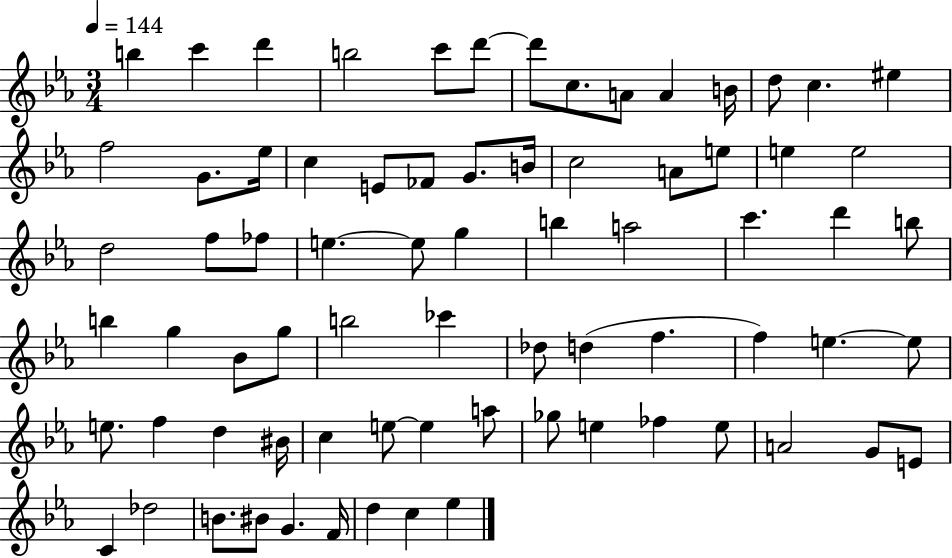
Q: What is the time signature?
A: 3/4